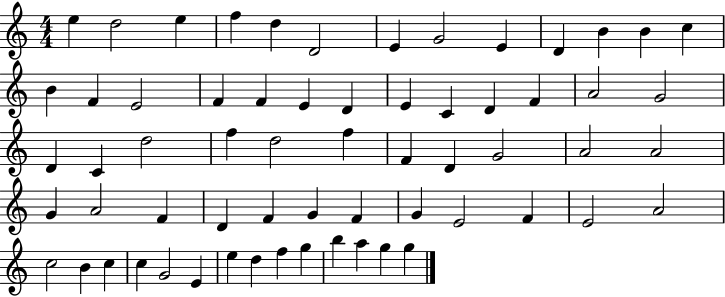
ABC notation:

X:1
T:
M:4/4
L:1/8
K:C
e2 d4 e2 | f2 d2 D4 | E2 G4 E2 | D2 B2 B2 c2 |
B2 F2 E4 | F2 F2 E2 D2 | E2 C2 D2 F2 | A4 G4 |
D2 C2 d4 | f2 d4 f2 | F2 D2 G4 | A4 A4 |
G2 A4 F2 | D2 F2 G2 F2 | G2 E4 F2 | E4 A4 |
c4 B2 c2 | c2 G4 E2 | e2 d2 f2 g2 | b2 a2 g2 g2 |]